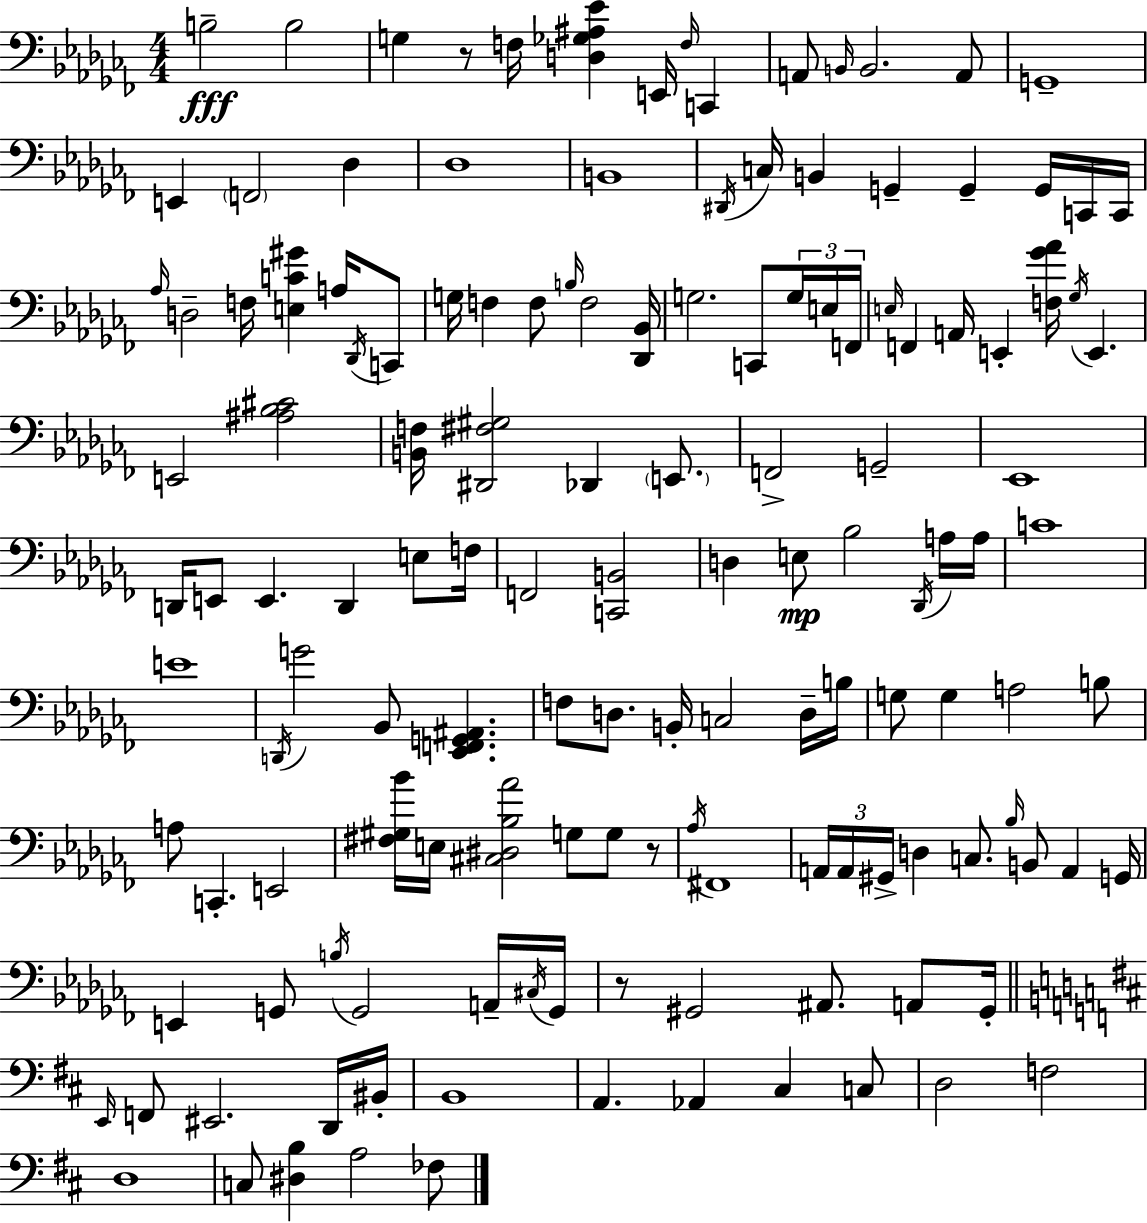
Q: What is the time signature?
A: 4/4